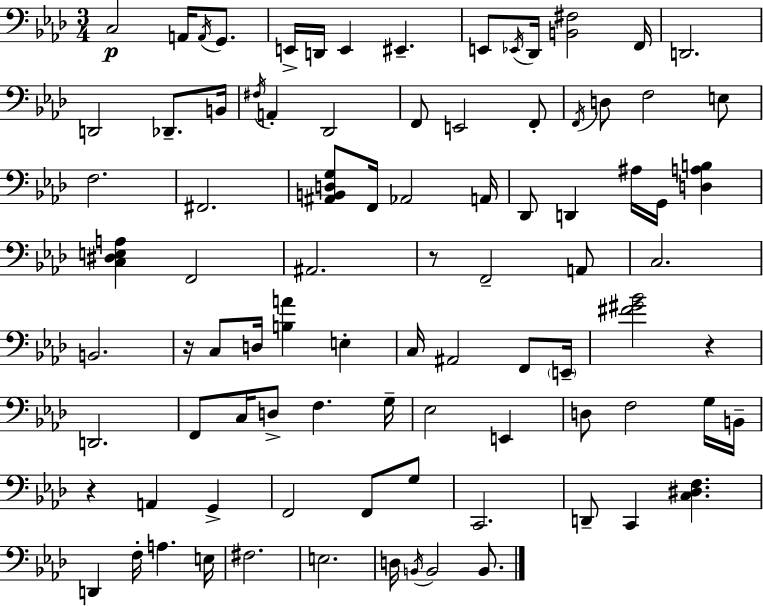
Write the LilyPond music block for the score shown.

{
  \clef bass
  \numericTimeSignature
  \time 3/4
  \key aes \major
  c2\p a,16 \acciaccatura { a,16 } g,8. | e,16-> d,16 e,4 eis,4.-- | e,8 \acciaccatura { ees,16 } des,16 <b, fis>2 f,16 | d,2. | \break d,2 des,8.-- b,16 | \acciaccatura { fis16 } a,4-. des,2 | f,8 e,2 f,8-. | \acciaccatura { f,16 } d8 f2 e8 | \break f2. | fis,2. | <ais, b, d g>8 f,16 aes,2 a,16 | des,8 d,4 ais16 g,16 <d a b>4 | \break <c dis e a>4 f,2 | ais,2. | r8 f,2-- a,8 | c2. | \break b,2. | r16 c8 d16 <b a'>4 e4-. | c16 ais,2 f,8 \parenthesize e,16-- | <fis' gis' bes'>2 r4 | \break d,2. | f,8 c16 d8-> f4. g16-- | ees2 e,4 | d8 f2 g16 b,16-- | \break r4 a,4 g,4-> | f,2 f,8 g8 | c,2. | d,8-- c,4 <c dis f>4. | \break d,4 f16-. a4. e16 | fis2. | e2. | d16 \acciaccatura { b,16 } b,2 b,8. | \break \bar "|."
}